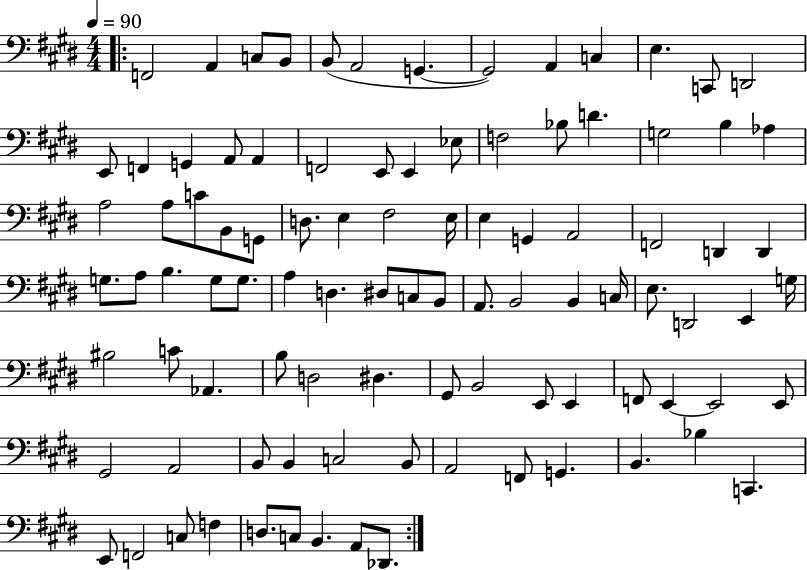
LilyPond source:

{
  \clef bass
  \numericTimeSignature
  \time 4/4
  \key e \major
  \tempo 4 = 90
  \repeat volta 2 { \bar ".|:" f,2 a,4 c8 b,8 | b,8( a,2 g,4.~ | g,2) a,4 c4 | e4. c,8 d,2 | \break e,8 f,4 g,4 a,8 a,4 | f,2 e,8 e,4 ees8 | f2 bes8 d'4. | g2 b4 aes4 | \break a2 a8 c'8 b,8 g,8 | d8. e4 fis2 e16 | e4 g,4 a,2 | f,2 d,4 d,4 | \break g8. a8 b4. g8 g8. | a4 d4. dis8 c8 b,8 | a,8. b,2 b,4 c16 | e8. d,2 e,4 g16 | \break bis2 c'8 aes,4. | b8 d2 dis4. | gis,8 b,2 e,8 e,4 | f,8 e,4~ e,2 e,8 | \break gis,2 a,2 | b,8 b,4 c2 b,8 | a,2 f,8 g,4. | b,4. bes4 c,4. | \break e,8 f,2 c8 f4 | d8. c8 b,4. a,8 des,8. | }
}